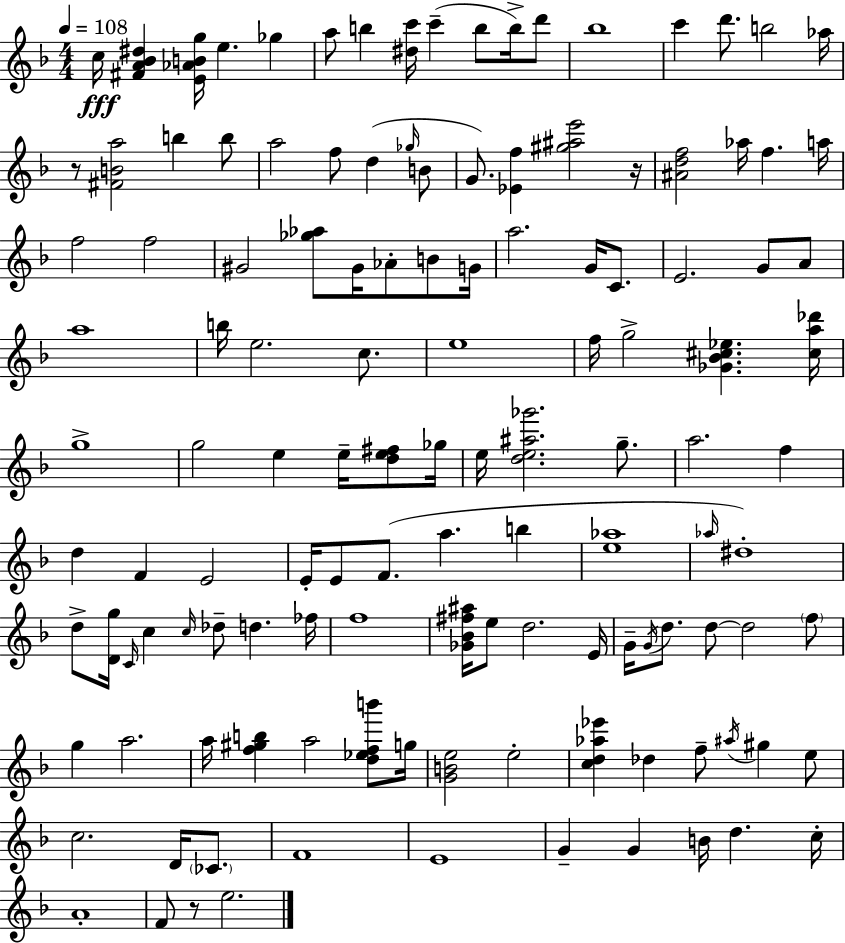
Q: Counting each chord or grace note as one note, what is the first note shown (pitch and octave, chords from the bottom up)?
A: C5